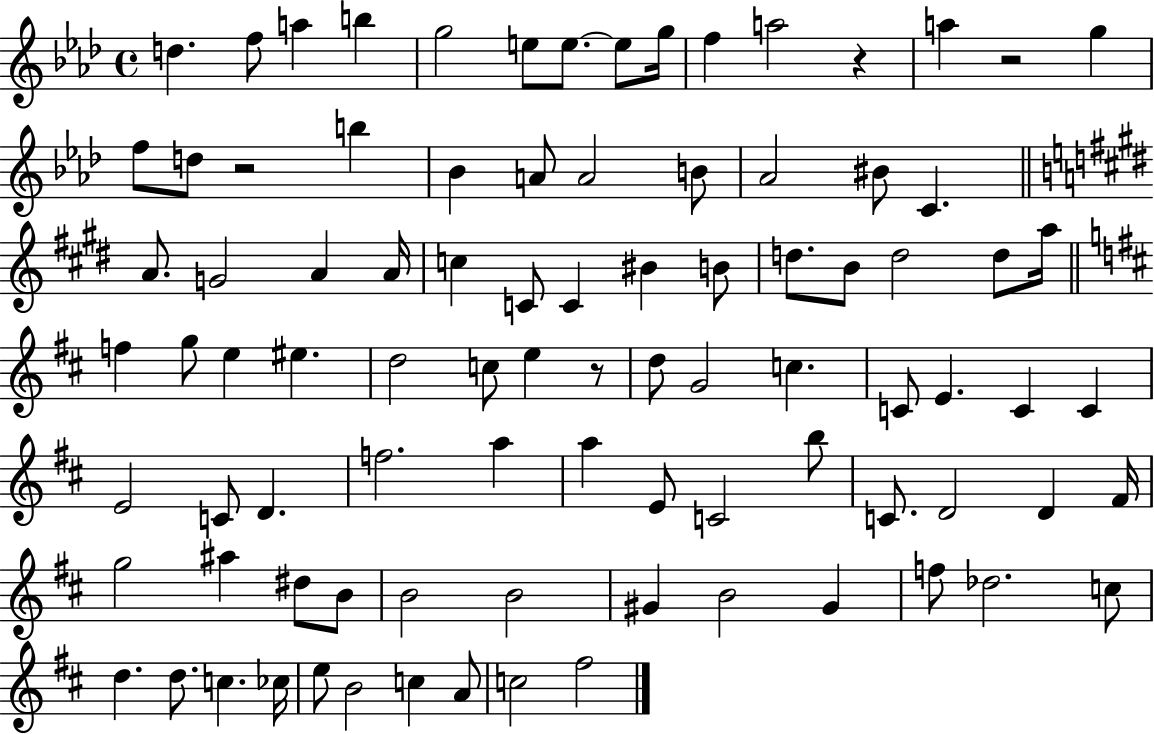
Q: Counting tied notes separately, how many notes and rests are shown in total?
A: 90